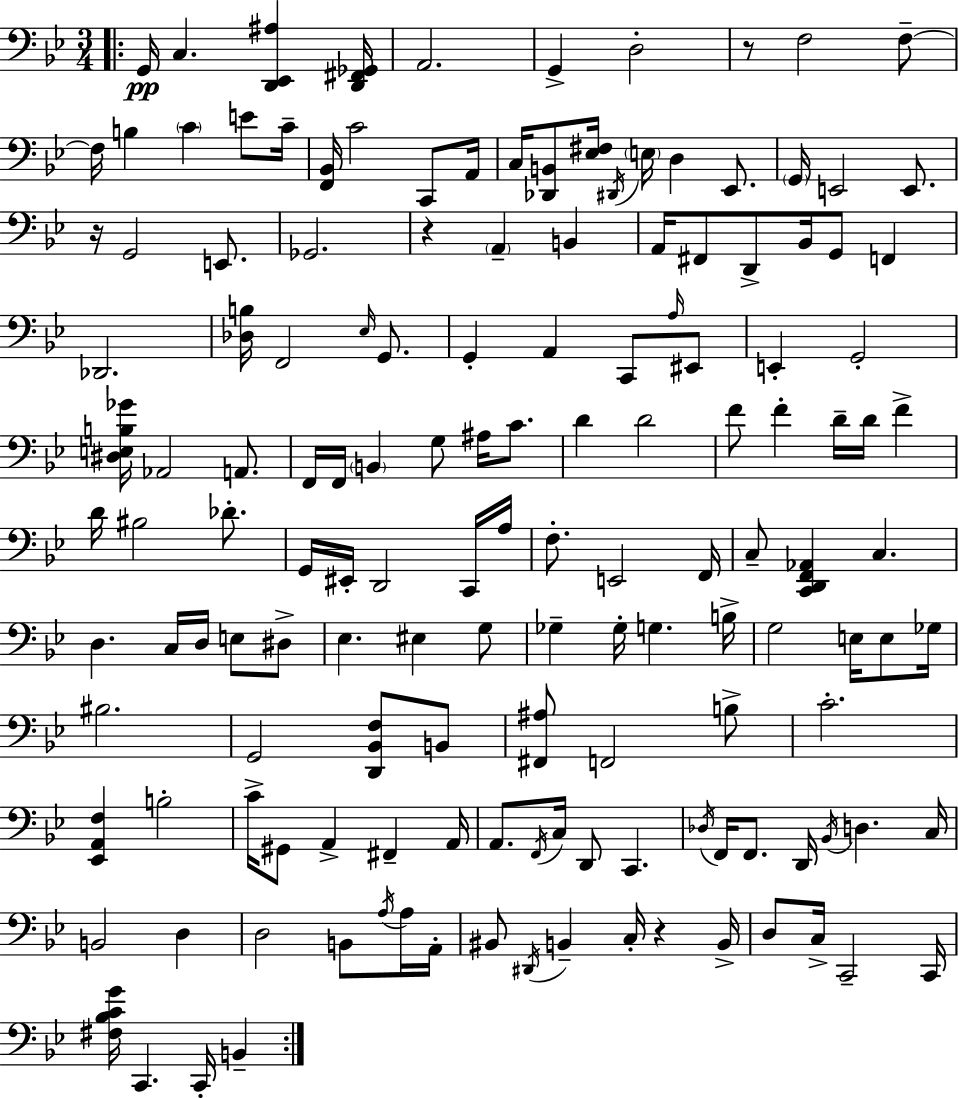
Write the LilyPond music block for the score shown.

{
  \clef bass
  \numericTimeSignature
  \time 3/4
  \key bes \major
  \repeat volta 2 { \bar ".|:" g,16\pp c4. <d, ees, ais>4 <d, fis, ges,>16 | a,2. | g,4-> d2-. | r8 f2 f8--~ | \break f16 b4 \parenthesize c'4 e'8 c'16-- | <f, bes,>16 c'2 c,8 a,16 | c16 <des, b,>8 <ees fis>16 \acciaccatura { dis,16 } \parenthesize e16 d4 ees,8. | \parenthesize g,16 e,2 e,8. | \break r16 g,2 e,8. | ges,2. | r4 \parenthesize a,4-- b,4 | a,16 fis,8 d,8-> bes,16 g,8 f,4 | \break des,2. | <des b>16 f,2 \grace { ees16 } g,8. | g,4-. a,4 c,8 \grace { a16 } eis,8 | e,4-. g,2-. | \break <dis e b ges'>16 aes,2 a,8. | f,16 f,16 \parenthesize b,4 g8 ais16 c'8. | d'4 d'2 | f'8 f'4-. d'16-- d'16 f'4-> | \break d'16 bis2 des'8.-. | g,16 eis,16-. d,2 c,16 a16 | f8.-. e,2 f,16 | c8-- <c, d, f, aes,>4 c4. | \break d4. c16 d16 e8 dis8-> | ees4. eis4 g8 | ges4-- ges16-. g4. b16-> | g2 e16 e8 ges16 | \break bis2. | g,2 <d, bes, f>8 b,8 | <fis, ais>8 f,2 b8-> | c'2.-. | \break <ees, a, f>4 b2-. | c'16-> gis,8 a,4-> fis,4-- a,16 | a,8. \acciaccatura { f,16 } c16 d,8 c,4. | \acciaccatura { des16 } f,16 f,8. d,16 \acciaccatura { bes,16 } d4. c16 | \break b,2 d4 | d2 b,8 \acciaccatura { a16 } a16 a,16-. | bis,8 \acciaccatura { dis,16 } b,4-- c16-. r4 b,16-> | d8 c16-> c,2-- c,16 | \break <fis bes c' g'>16 c,4. c,16-. b,4-- | }
}